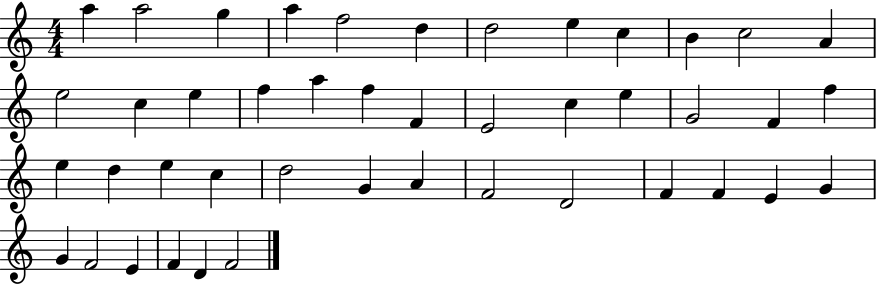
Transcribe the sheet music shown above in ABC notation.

X:1
T:
M:4/4
L:1/8
K:C
a2 a4 g2 | a2 f4 d2 | d4 e2 c2 | B2 c4 A2 |
e4 c2 e2 | f2 a2 f2 F2 | E4 c2 e2 | G4 F2 f2 |
e2 d2 e2 c2 | d4 G2 A2 | F4 D4 | F2 F2 E2 G2 |
G2 F4 E2 | F2 D2 F4 |]